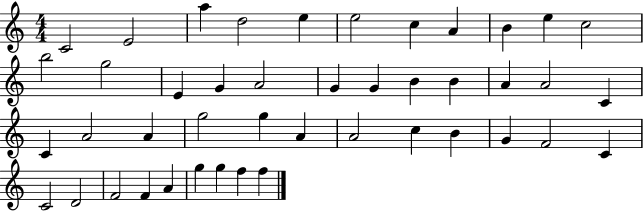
C4/h E4/h A5/q D5/h E5/q E5/h C5/q A4/q B4/q E5/q C5/h B5/h G5/h E4/q G4/q A4/h G4/q G4/q B4/q B4/q A4/q A4/h C4/q C4/q A4/h A4/q G5/h G5/q A4/q A4/h C5/q B4/q G4/q F4/h C4/q C4/h D4/h F4/h F4/q A4/q G5/q G5/q F5/q F5/q